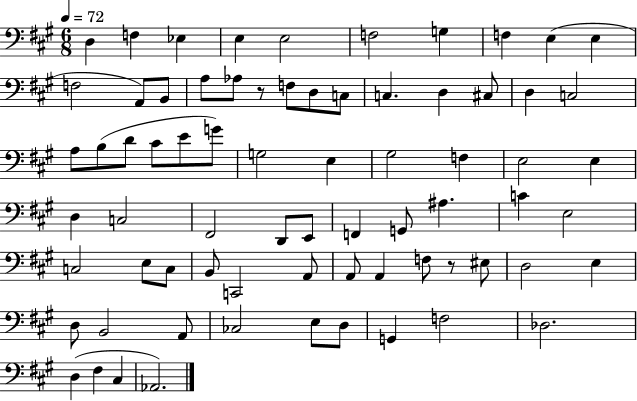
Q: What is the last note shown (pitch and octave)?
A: Ab2